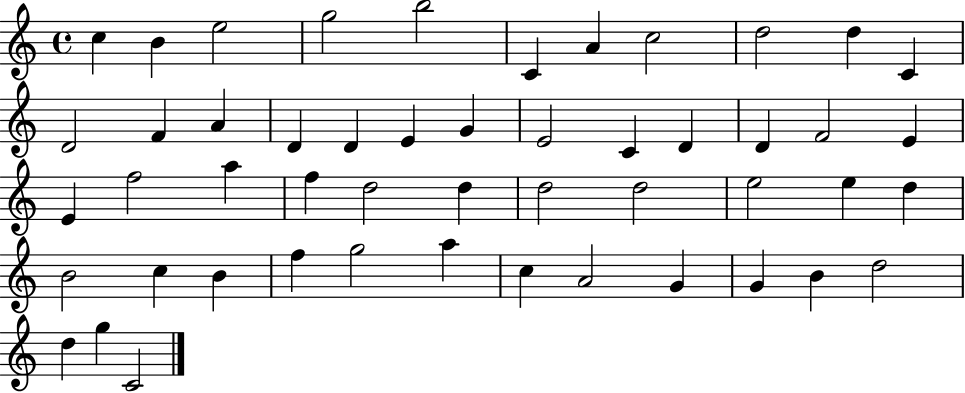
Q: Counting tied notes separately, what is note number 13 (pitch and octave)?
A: F4